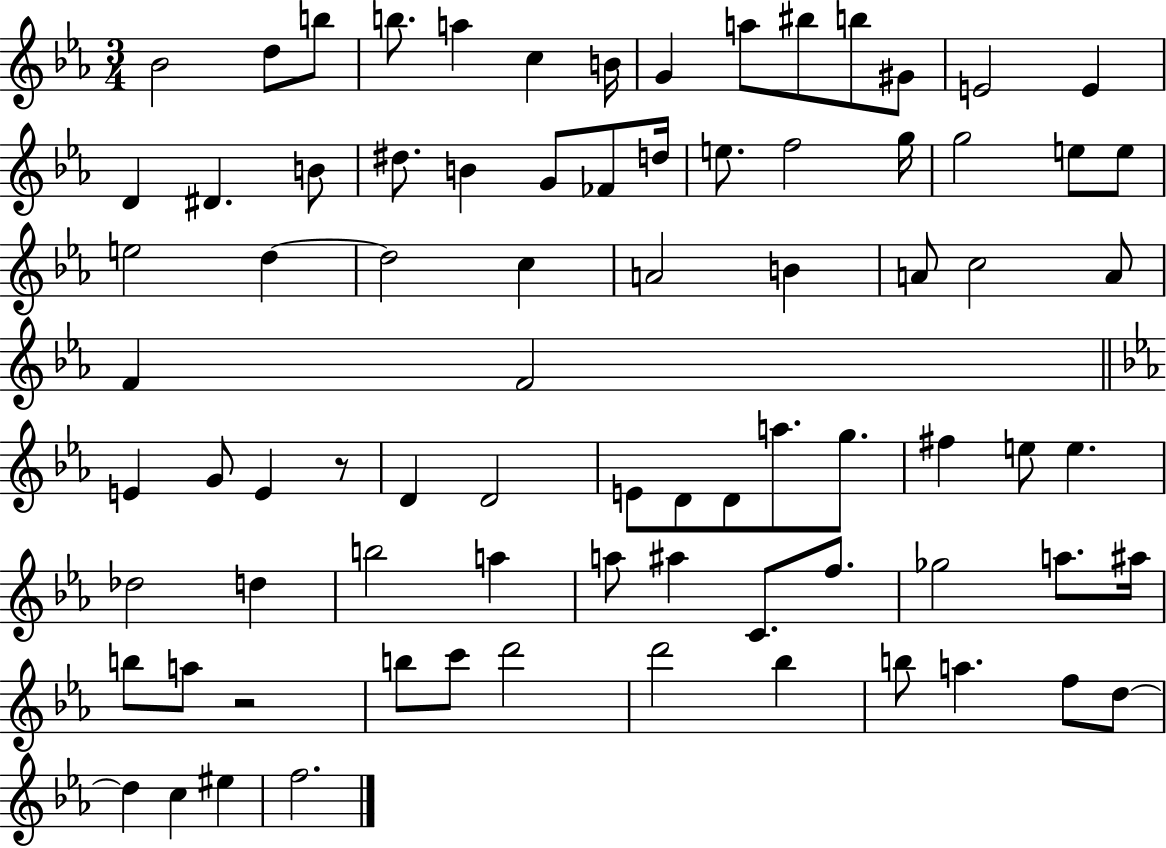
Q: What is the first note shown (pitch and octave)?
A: Bb4